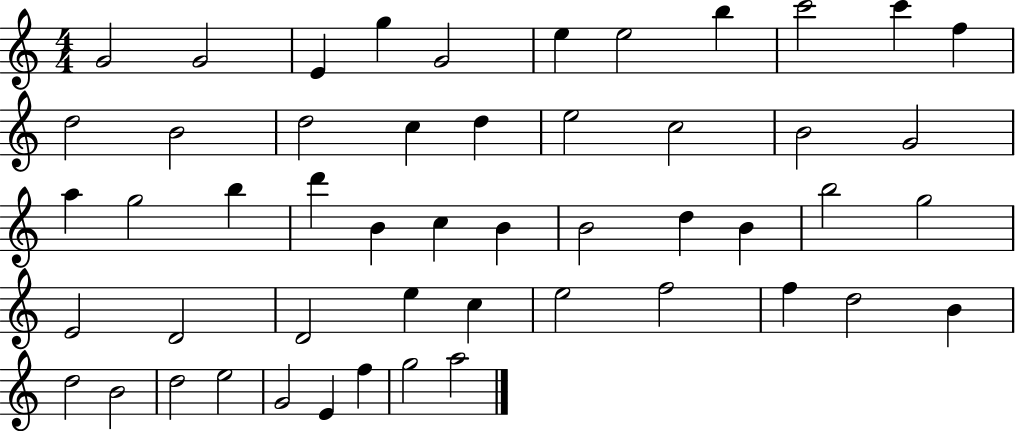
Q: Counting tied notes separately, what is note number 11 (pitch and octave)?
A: F5